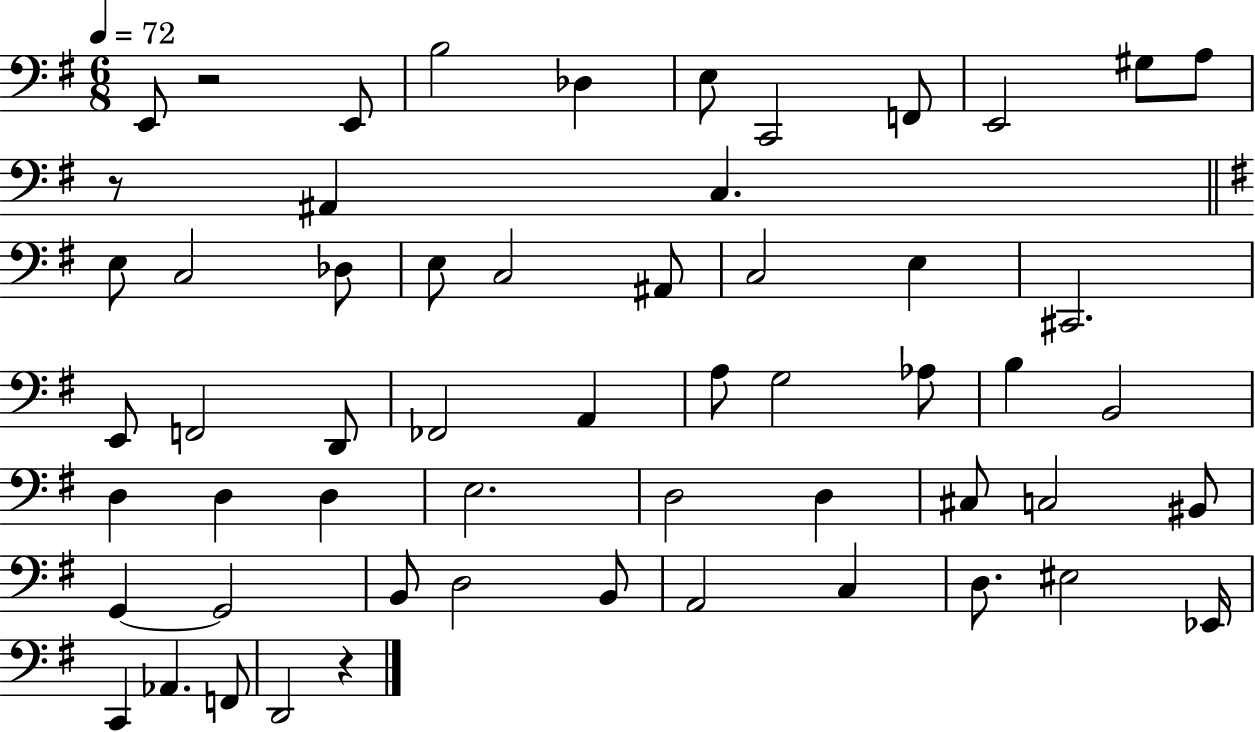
{
  \clef bass
  \numericTimeSignature
  \time 6/8
  \key g \major
  \tempo 4 = 72
  e,8 r2 e,8 | b2 des4 | e8 c,2 f,8 | e,2 gis8 a8 | \break r8 ais,4 c4. | \bar "||" \break \key g \major e8 c2 des8 | e8 c2 ais,8 | c2 e4 | cis,2. | \break e,8 f,2 d,8 | fes,2 a,4 | a8 g2 aes8 | b4 b,2 | \break d4 d4 d4 | e2. | d2 d4 | cis8 c2 bis,8 | \break g,4~ g,2 | b,8 d2 b,8 | a,2 c4 | d8. eis2 ees,16 | \break c,4 aes,4. f,8 | d,2 r4 | \bar "|."
}